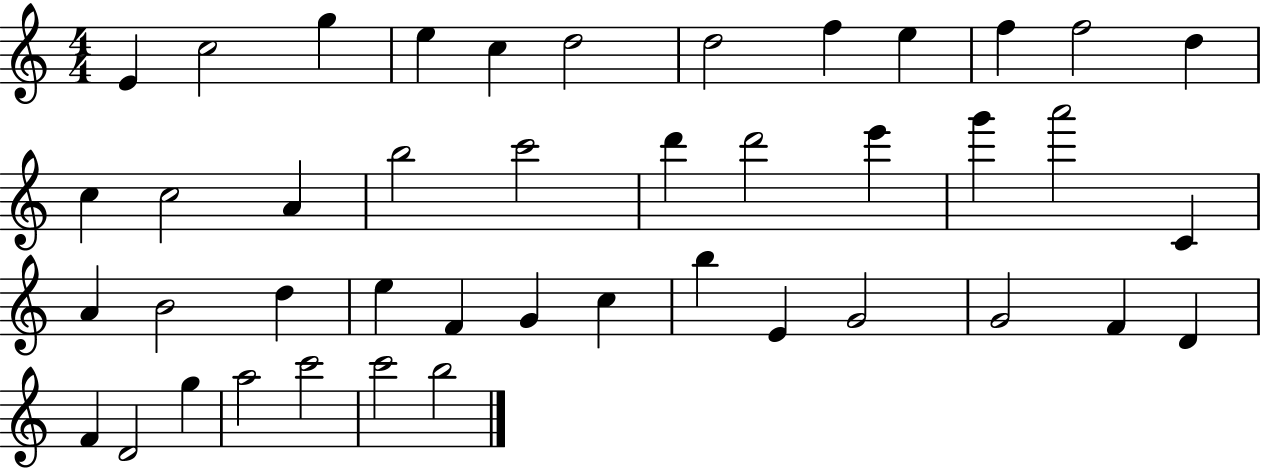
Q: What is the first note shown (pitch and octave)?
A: E4